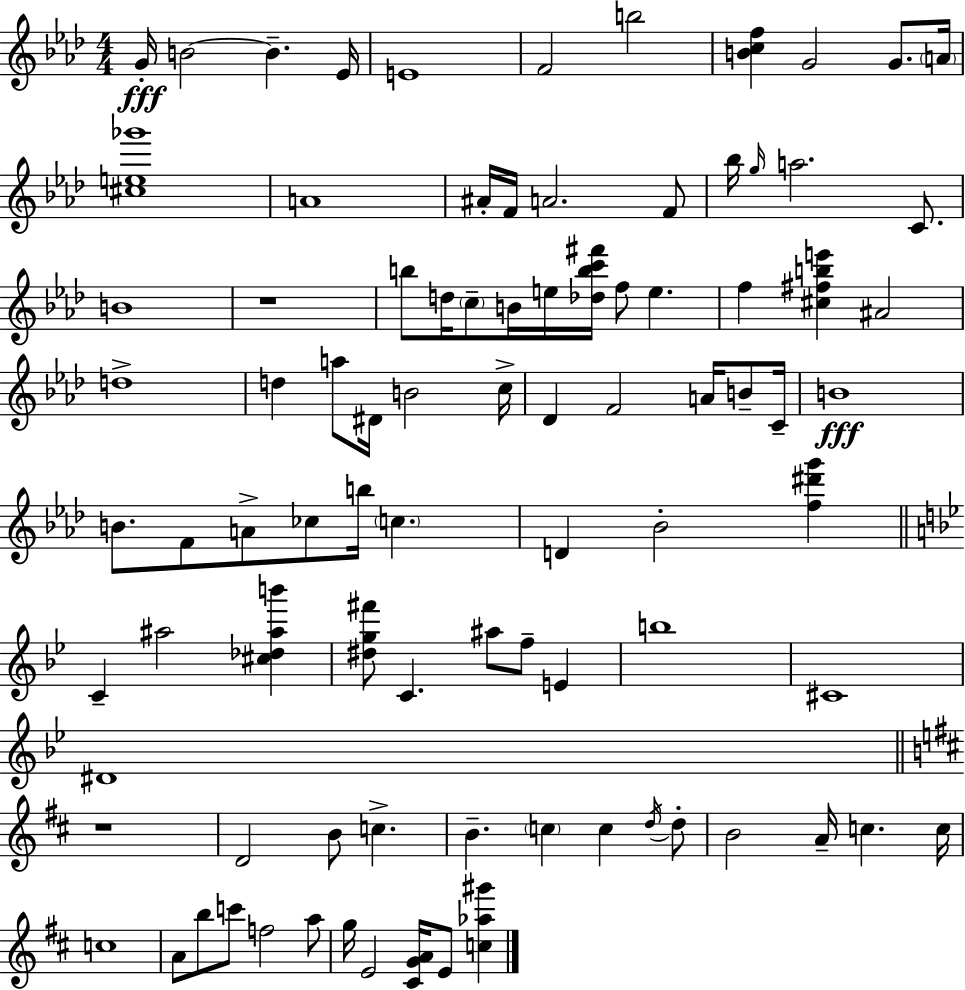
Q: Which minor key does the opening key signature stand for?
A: F minor